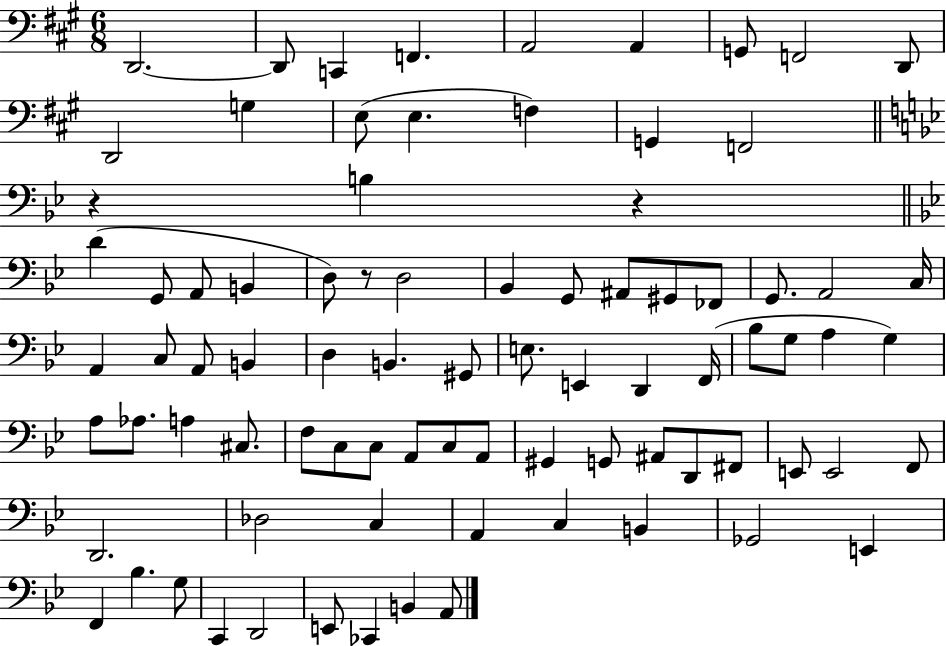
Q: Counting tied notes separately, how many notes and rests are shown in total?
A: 84